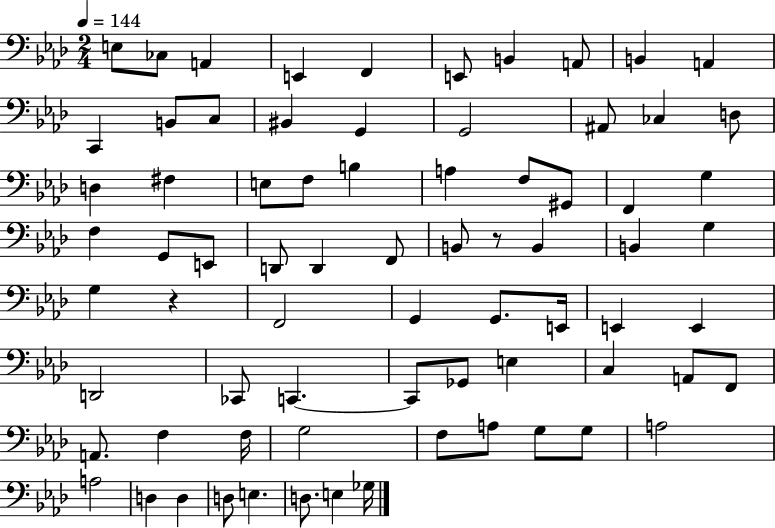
X:1
T:
M:2/4
L:1/8
Q:1/4=144
K:Ab clef=bass
=E, _C, =A,,2 | =E,,2 F,,2 | =E,, =B,,2 =A,, | =B,,2 =A,,2 |
C,,2 =B,, C, | ^B,,2 G,,2 | G,,4 | ^A,, _C,2 =D, |
=D,2 ^F,2 | =E, F, =B,2 | =A,2 F, ^G,, | F,,2 G,2 |
F,2 G,, =E,, | =D,, =D,,2 F,, | =B,, z =B,,2 | =B,,2 G,2 |
G,2 z2 | F,,4 | G,,2 G,,3/2 =E,,/2 | =E,,2 =E,,2 |
=D,,4 | _C,, =C,,3- | C,, _G,, =E,2 | C,2 =A,, F,, |
=A,,3/2 F,2 F,/2 | G,4 | F, =A, G, G, | =A,4 |
=A,4 | =D,2 =D,2 | =D, =E,3 | =D,3/2 =E,2 _G,/2 |]